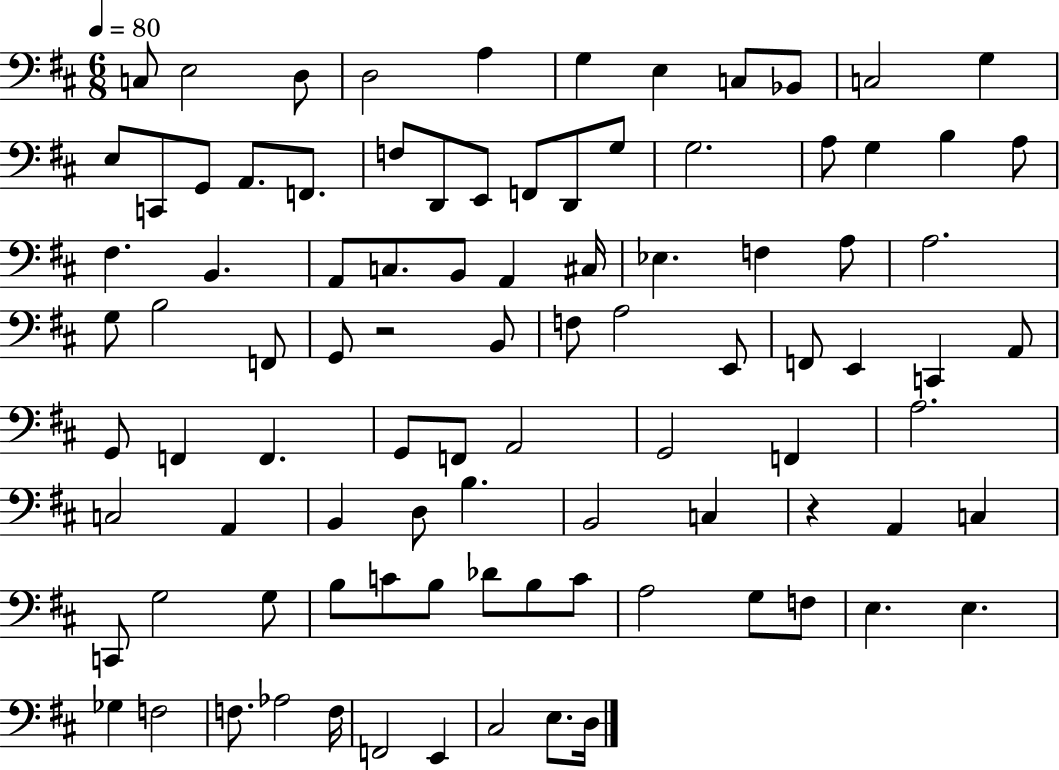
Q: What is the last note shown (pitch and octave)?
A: D3